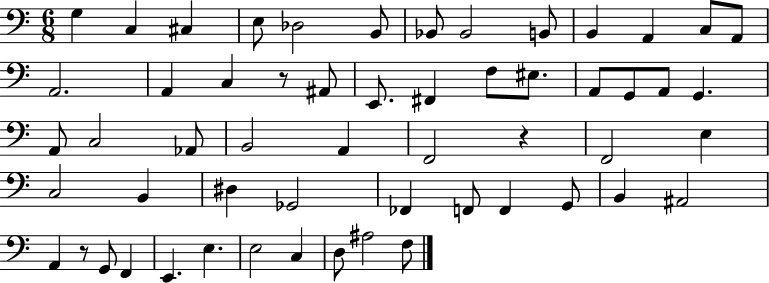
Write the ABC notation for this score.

X:1
T:
M:6/8
L:1/8
K:C clef=bass
G,2 C,2 ^C,2 | E, _D,4 B,, | _B,, _B,,4 =B,, | B,,2 A,,2 C, A,, |
A,,6 | A,,2 C,2 z ^A,, | E,,3/2 ^F,,2 =F, ^E,3/2 | A,, G,, A,, G,,3 |
A,, C,4 _A,, | B,,4 A,,2 | F,,4 z2 | F,,4 E,2 |
C,4 B,,2 | ^D,2 _G,,4 | _F,,2 =F,, =F,,2 G,, | B,,2 ^A,,4 |
A,,2 z G,, F,,2 | E,,3 E,3 | E,4 C,2 | D, ^A,4 F, |]